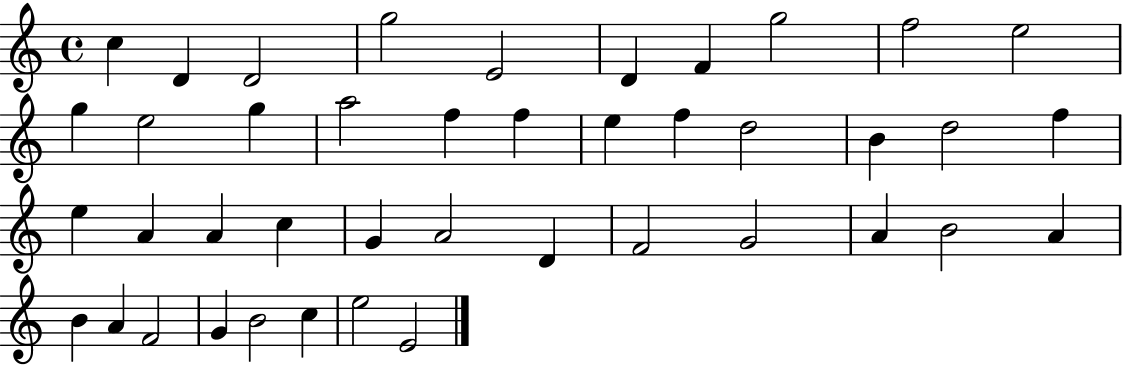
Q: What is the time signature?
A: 4/4